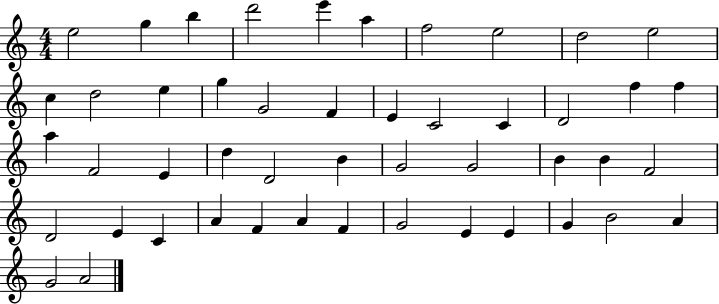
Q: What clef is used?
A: treble